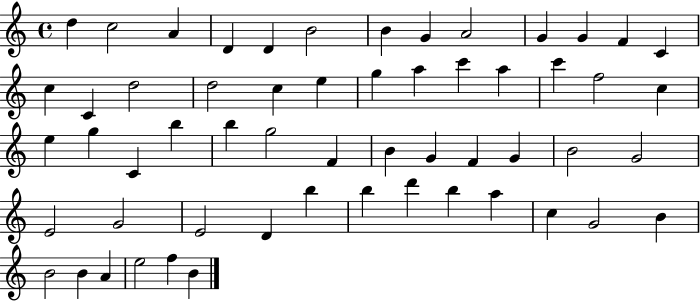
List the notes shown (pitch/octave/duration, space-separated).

D5/q C5/h A4/q D4/q D4/q B4/h B4/q G4/q A4/h G4/q G4/q F4/q C4/q C5/q C4/q D5/h D5/h C5/q E5/q G5/q A5/q C6/q A5/q C6/q F5/h C5/q E5/q G5/q C4/q B5/q B5/q G5/h F4/q B4/q G4/q F4/q G4/q B4/h G4/h E4/h G4/h E4/h D4/q B5/q B5/q D6/q B5/q A5/q C5/q G4/h B4/q B4/h B4/q A4/q E5/h F5/q B4/q